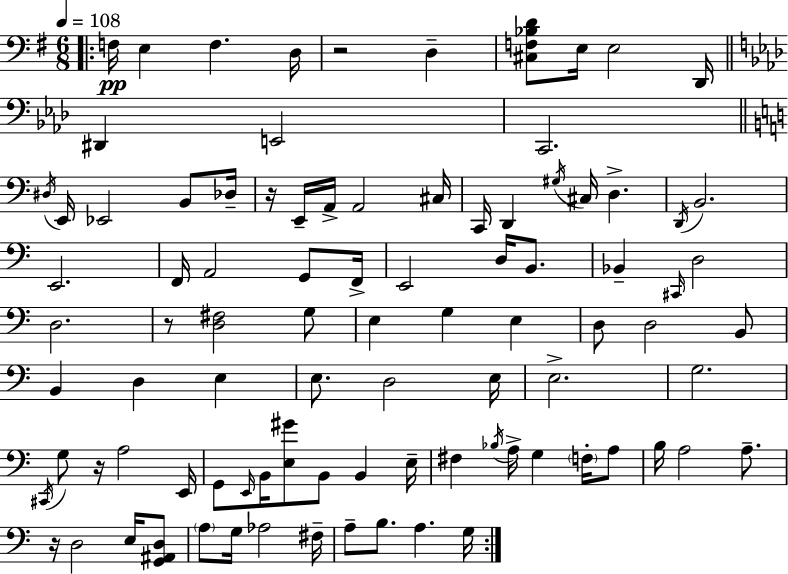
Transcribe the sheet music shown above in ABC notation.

X:1
T:
M:6/8
L:1/8
Q:1/4=108
K:Em clef=bass
|: !pp!=F,/2 E,2 =F,3 D,/2 | z4 !tenuto!D,2 | [^C,=F,_B,D] E,/2 E,4 D,,/2 ||
K:Ab clef=bass
^D,,2 =E,,4 | C,,6 ||
K:Am clef=bass
{/^D,/2} E,,/2 _E,,4 B,, !tenuto!_D,/2 | z/2 !tenuto!E,,/2 !accent!A,,/2 A,,4 ^C,/2 | C,,/2 D,,2 {/^G,/2} ^C,/2 !accent!D,3 | {/D,,/2} B,,6 |
E,,6 | F,,/2 A,,4 G,, !accent!F,,/2 | E,,4 D,/2 B,,3/2 | !tenuto!_B,,2 {^C,,/2} D,4 |
D,6 | z [D,^F,]4 G, | E,2 G,2 E,2 | D, D,4 B,, |
B,,2 D,2 E,2 | E,3/2 D,4 E,/2 | !accent!E,6 | G,6 |
{/^C,,/2} G, z/2 A,4 E,,/2 | G,, {E,,/2} B,,/2 [E,^G] B,, B,,2 !tenuto!E,/2 | ^F,2 {/_B,/2} !accent!A,/2 G,2 .=F,/2 A, | B,/2 A,4 !tenuto!A,3/2 |
z/2 D,4 E,/2 [G,,^A,,D,] | A, G,/2 _A,4 !tenuto!^F,/2 | !tenuto!A, B,3/2 A,3 G,/2 :|